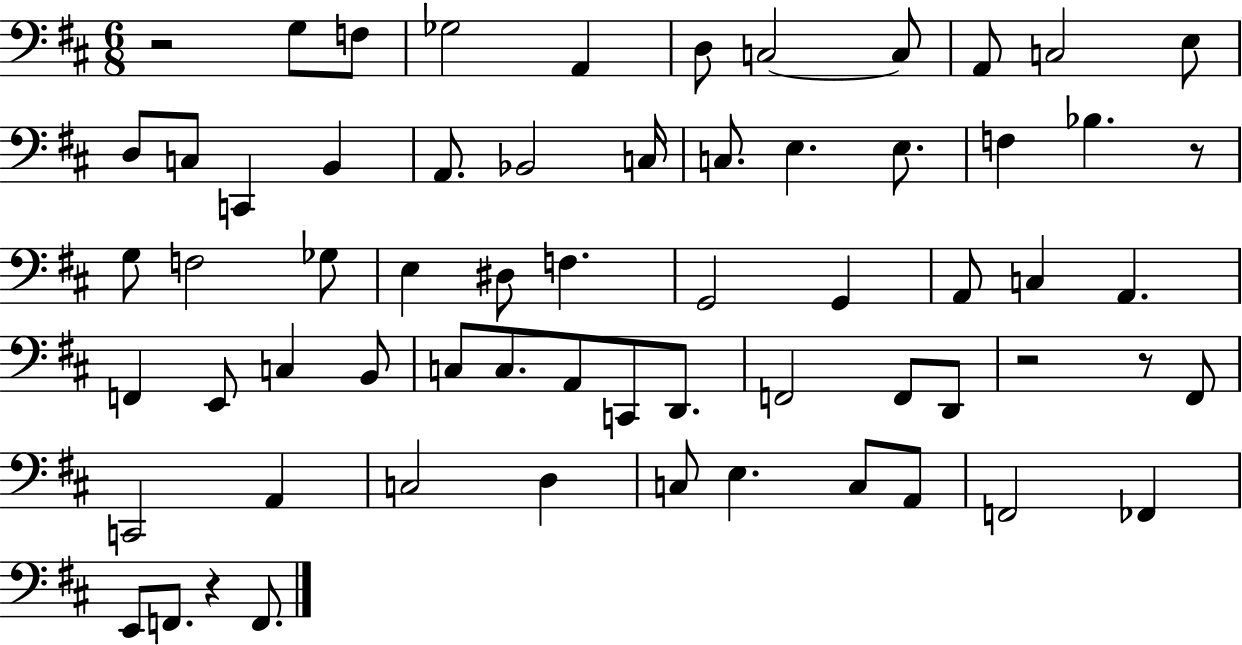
X:1
T:
M:6/8
L:1/8
K:D clef=bass
z4 G, =F, | _G,4 A,,2 | D, =C,4- =C, | A,, =C,4 E, |
D, =C, =C,,2 B,,2 | A,,3/2 _B,,4 =C,/2 | =C,3/2 E,3 E,3/2 | =F,2 _B,3 z |
G, =F,4 _G, | E,2 ^D, =F,3 | G,,4 G,,2 | A,, =C,2 A,,3 |
=F,,2 E,, =C,2 B,, | =C, =C,3/2 A,, =C,, D,,3/2 | =F,,4 =F,, D,, | z4 z F,, |
=C,,4 A,,2 | =C,4 D,2 | =C, E,3 =C, A,, | =F,,4 _F,,2 |
E,, =F,,3/2 z2 =F,,3/2 |]